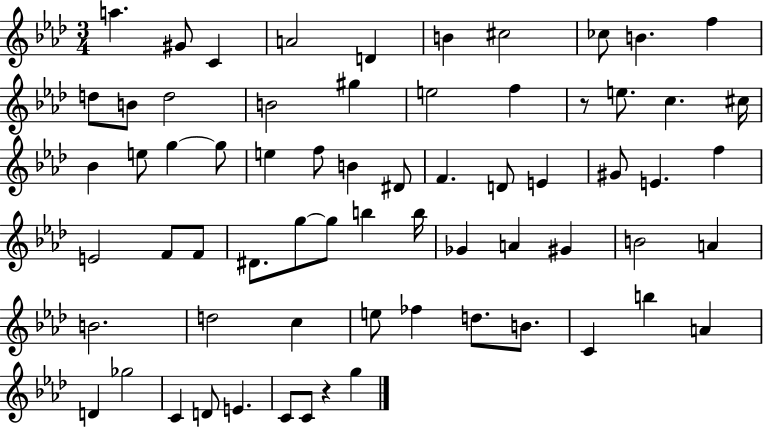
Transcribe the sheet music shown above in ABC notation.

X:1
T:
M:3/4
L:1/8
K:Ab
=a3 ^G C2 | =A4 =D2 | =B2 ^c4 | _c =B3 f2 |
=d =B =d4 | =B4 ^g2 | =e4 f2 | z =e3/2 c3 ^c/2 |
B2 =e g2- g | =e2 f =B2 ^D | F3 =D =E2 | ^G =E3 f2 |
=E4 F F | ^D3/2 g- g =b2 =b/2 | _G2 =A2 ^G2 | =B4 =A2 |
=B6 | =d4 c2 | =e _f2 =d3/2 =B3/2 | C2 =b2 =A2 |
=D2 _g4 | C2 =D =E3 | C C z2 g2 |]